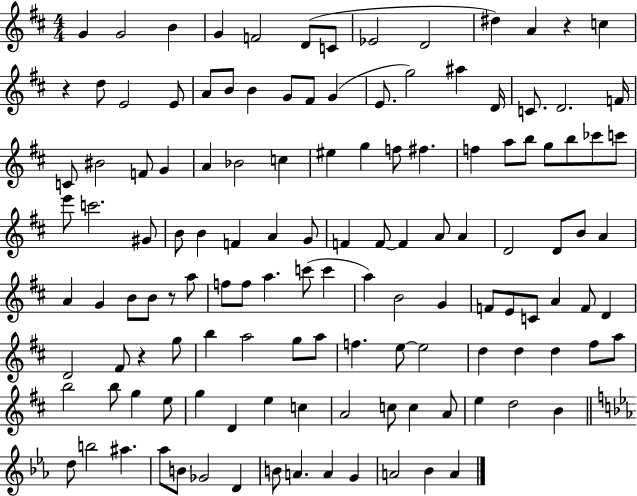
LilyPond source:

{
  \clef treble
  \numericTimeSignature
  \time 4/4
  \key d \major
  g'4 g'2 b'4 | g'4 f'2 d'8( c'8 | ees'2 d'2 | dis''4) a'4 r4 c''4 | \break r4 d''8 e'2 e'8 | a'8 b'8 b'4 g'8 fis'8 g'4( | e'8. g''2) ais''4 d'16 | c'8. d'2. f'16 | \break c'8 bis'2 f'8 g'4 | a'4 bes'2 c''4 | eis''4 g''4 f''8 fis''4. | f''4 a''8 b''8 g''8 b''8 ces'''8 c'''8 | \break e'''8 c'''2. gis'8 | b'8 b'4 f'4 a'4 g'8 | f'4 f'8~ f'4 a'8 a'4 | d'2 d'8 b'8 a'4 | \break a'4 g'4 b'8 b'8 r8 a''8 | f''8 f''8 a''4. c'''8( c'''4 | a''4) b'2 g'4 | f'8 e'8 c'8 a'4 f'8 d'4 | \break d'2 fis'8 r4 g''8 | b''4 a''2 g''8 a''8 | f''4. e''8~ e''2 | d''4 d''4 d''4 fis''8 a''8 | \break b''2 b''8 g''4 e''8 | g''4 d'4 e''4 c''4 | a'2 c''8 c''4 a'8 | e''4 d''2 b'4 | \break \bar "||" \break \key ees \major d''8 b''2 ais''4. | aes''8 b'8 ges'2 d'4 | b'8 a'4. a'4 g'4 | a'2 bes'4 a'4 | \break \bar "|."
}